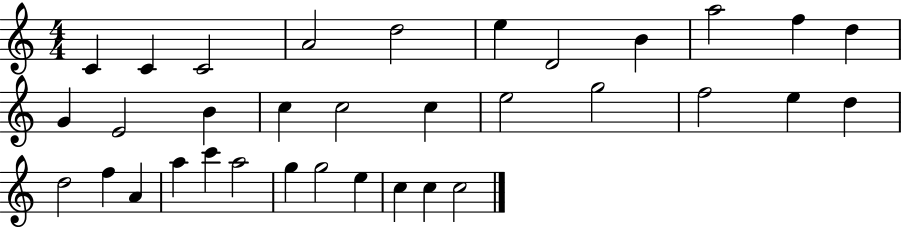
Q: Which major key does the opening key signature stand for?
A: C major